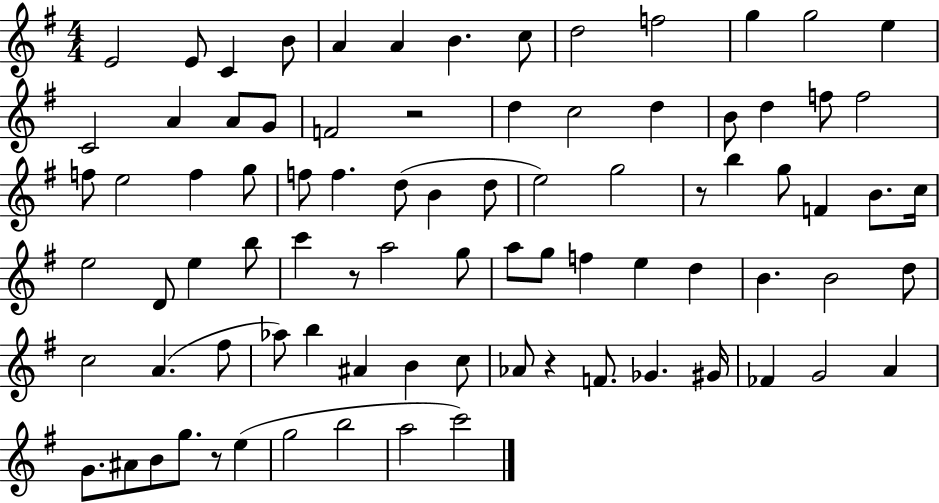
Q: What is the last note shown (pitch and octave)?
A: C6